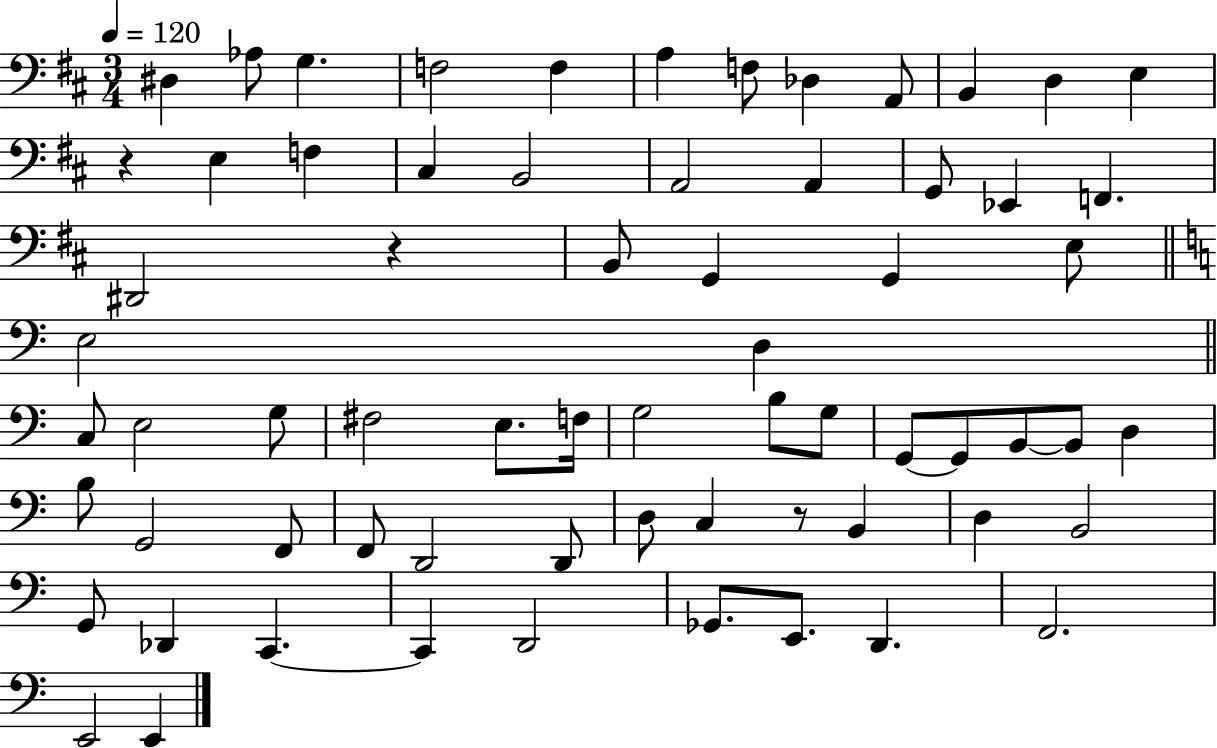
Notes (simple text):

D#3/q Ab3/e G3/q. F3/h F3/q A3/q F3/e Db3/q A2/e B2/q D3/q E3/q R/q E3/q F3/q C#3/q B2/h A2/h A2/q G2/e Eb2/q F2/q. D#2/h R/q B2/e G2/q G2/q E3/e E3/h D3/q C3/e E3/h G3/e F#3/h E3/e. F3/s G3/h B3/e G3/e G2/e G2/e B2/e B2/e D3/q B3/e G2/h F2/e F2/e D2/h D2/e D3/e C3/q R/e B2/q D3/q B2/h G2/e Db2/q C2/q. C2/q D2/h Gb2/e. E2/e. D2/q. F2/h. E2/h E2/q